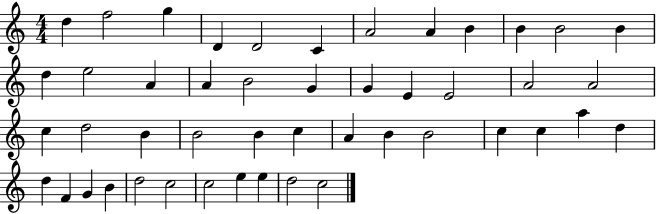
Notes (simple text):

D5/q F5/h G5/q D4/q D4/h C4/q A4/h A4/q B4/q B4/q B4/h B4/q D5/q E5/h A4/q A4/q B4/h G4/q G4/q E4/q E4/h A4/h A4/h C5/q D5/h B4/q B4/h B4/q C5/q A4/q B4/q B4/h C5/q C5/q A5/q D5/q D5/q F4/q G4/q B4/q D5/h C5/h C5/h E5/q E5/q D5/h C5/h